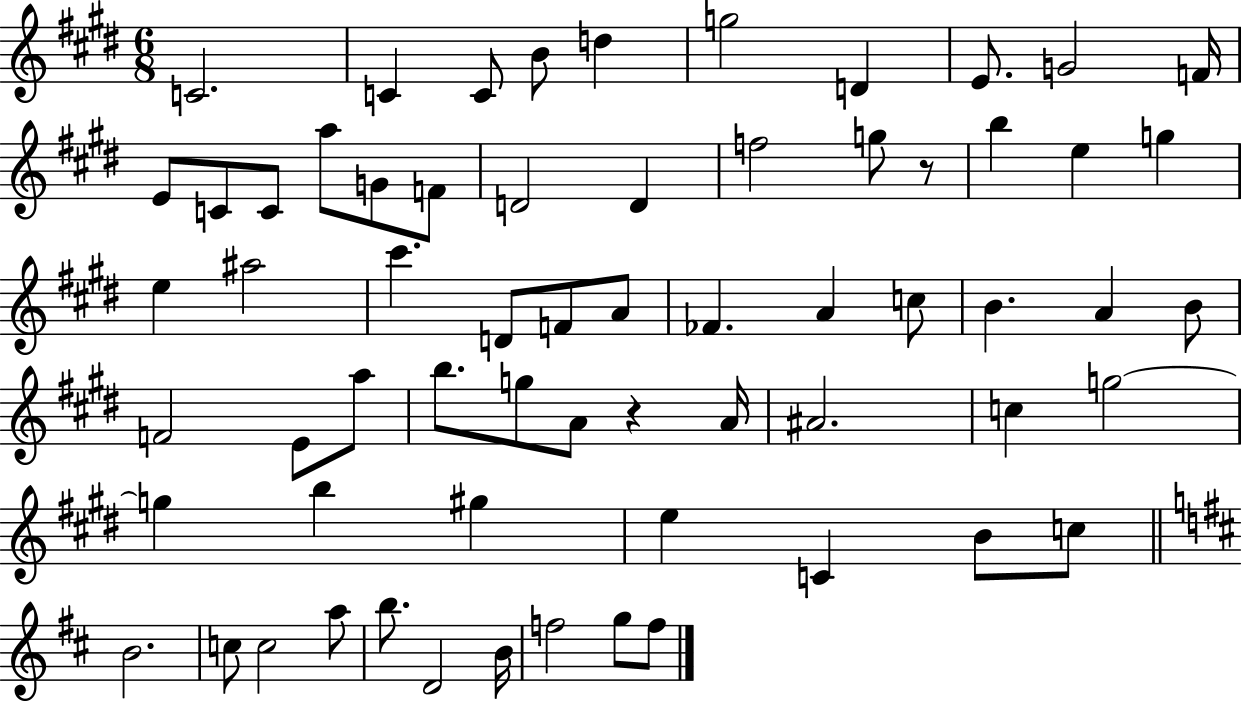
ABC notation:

X:1
T:
M:6/8
L:1/8
K:E
=C6 | =C2 =C B =d2 | =g4 =D2 | E3/2 =G4 =F/2 |
E =C =C a =G =F | =D4 =D2 | =f4 =g z | b2 e2 =g2 |
e2 ^a4 | c'3 =D =F A | _F3 A2 =c | B3 A2 B |
=F4 E a | b3/2 =g A z2 A/2 | ^A6 | =c2 =g4- |
=g2 b2 ^g2 | e2 =C2 B =c ||
K:D
B6 | =c =c4 a | b3/2 D4 B/2 | =f4 g =f |]